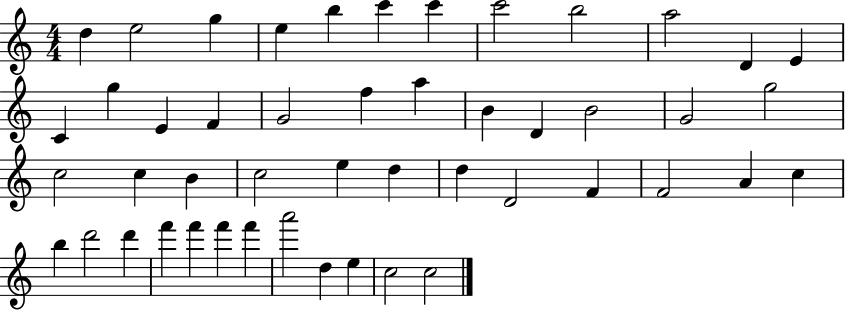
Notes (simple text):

D5/q E5/h G5/q E5/q B5/q C6/q C6/q C6/h B5/h A5/h D4/q E4/q C4/q G5/q E4/q F4/q G4/h F5/q A5/q B4/q D4/q B4/h G4/h G5/h C5/h C5/q B4/q C5/h E5/q D5/q D5/q D4/h F4/q F4/h A4/q C5/q B5/q D6/h D6/q F6/q F6/q F6/q F6/q A6/h D5/q E5/q C5/h C5/h